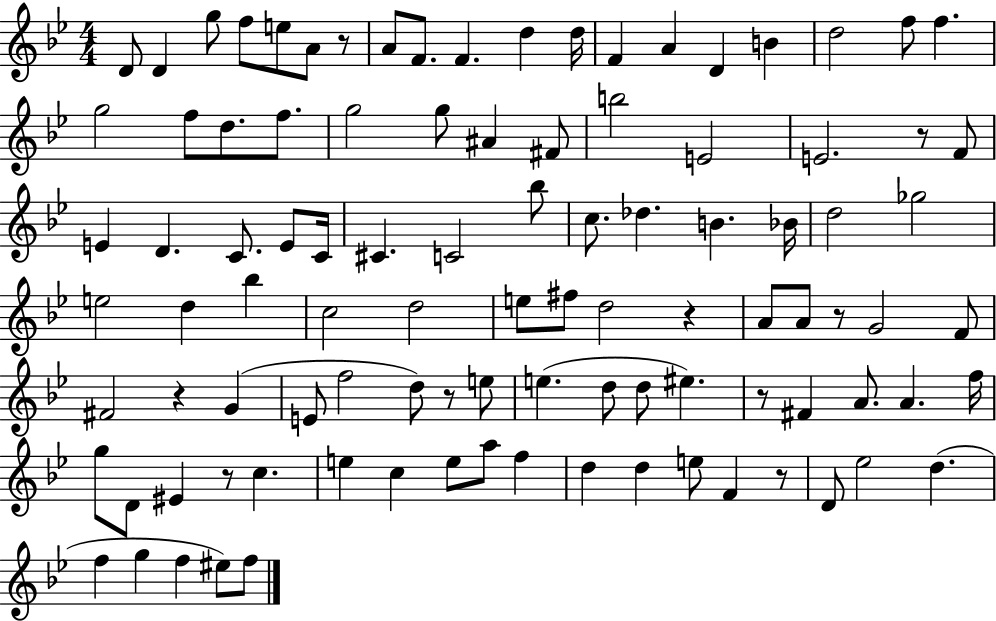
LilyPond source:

{
  \clef treble
  \numericTimeSignature
  \time 4/4
  \key bes \major
  d'8 d'4 g''8 f''8 e''8 a'8 r8 | a'8 f'8. f'4. d''4 d''16 | f'4 a'4 d'4 b'4 | d''2 f''8 f''4. | \break g''2 f''8 d''8. f''8. | g''2 g''8 ais'4 fis'8 | b''2 e'2 | e'2. r8 f'8 | \break e'4 d'4. c'8. e'8 c'16 | cis'4. c'2 bes''8 | c''8. des''4. b'4. bes'16 | d''2 ges''2 | \break e''2 d''4 bes''4 | c''2 d''2 | e''8 fis''8 d''2 r4 | a'8 a'8 r8 g'2 f'8 | \break fis'2 r4 g'4( | e'8 f''2 d''8) r8 e''8 | e''4.( d''8 d''8 eis''4.) | r8 fis'4 a'8. a'4. f''16 | \break g''8 d'8 eis'4 r8 c''4. | e''4 c''4 e''8 a''8 f''4 | d''4 d''4 e''8 f'4 r8 | d'8 ees''2 d''4.( | \break f''4 g''4 f''4 eis''8) f''8 | \bar "|."
}